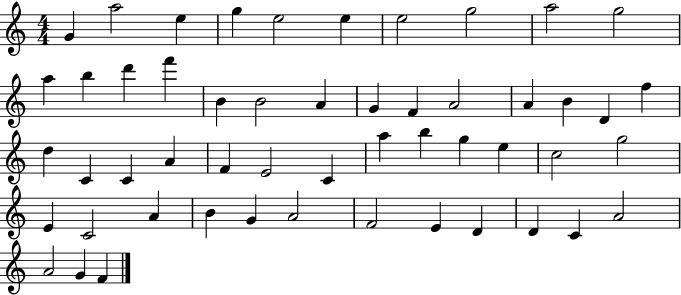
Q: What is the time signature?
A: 4/4